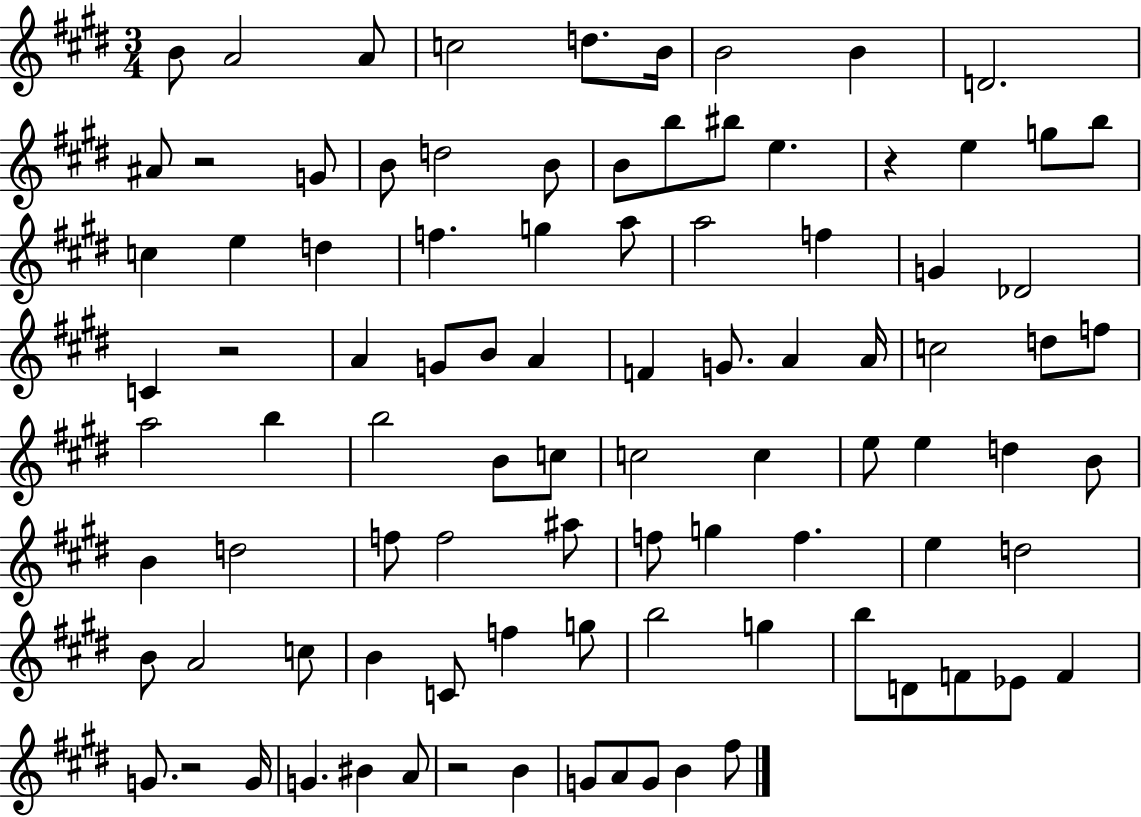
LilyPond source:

{
  \clef treble
  \numericTimeSignature
  \time 3/4
  \key e \major
  b'8 a'2 a'8 | c''2 d''8. b'16 | b'2 b'4 | d'2. | \break ais'8 r2 g'8 | b'8 d''2 b'8 | b'8 b''8 bis''8 e''4. | r4 e''4 g''8 b''8 | \break c''4 e''4 d''4 | f''4. g''4 a''8 | a''2 f''4 | g'4 des'2 | \break c'4 r2 | a'4 g'8 b'8 a'4 | f'4 g'8. a'4 a'16 | c''2 d''8 f''8 | \break a''2 b''4 | b''2 b'8 c''8 | c''2 c''4 | e''8 e''4 d''4 b'8 | \break b'4 d''2 | f''8 f''2 ais''8 | f''8 g''4 f''4. | e''4 d''2 | \break b'8 a'2 c''8 | b'4 c'8 f''4 g''8 | b''2 g''4 | b''8 d'8 f'8 ees'8 f'4 | \break g'8. r2 g'16 | g'4. bis'4 a'8 | r2 b'4 | g'8 a'8 g'8 b'4 fis''8 | \break \bar "|."
}